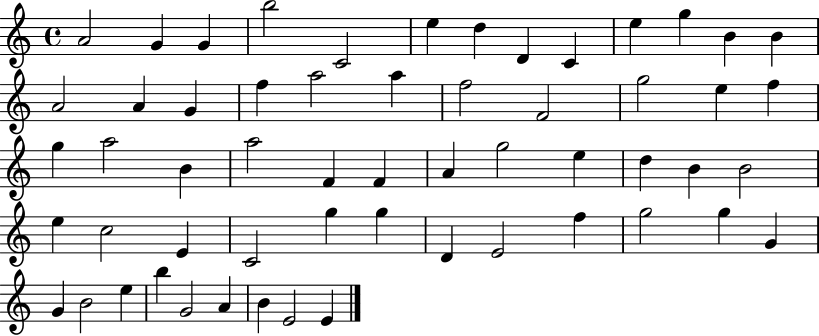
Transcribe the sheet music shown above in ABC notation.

X:1
T:
M:C
L:1/8
K:C
A4 G2 G2 | b4 C4 | e2 d2 D2 C2 | e2 g2 B2 B2 |
A4 A2 G2 | f2 a4 a2 | f4 F4 | g4 e2 f2 |
g2 a4 B2 | a4 F2 F2 | A2 g4 e2 | d2 B2 B4 |
e2 c4 E2 | C4 g2 g2 | D2 E4 f2 | g4 g2 G2 |
G2 B4 e2 | b2 G4 A2 | B2 E4 E2 |]